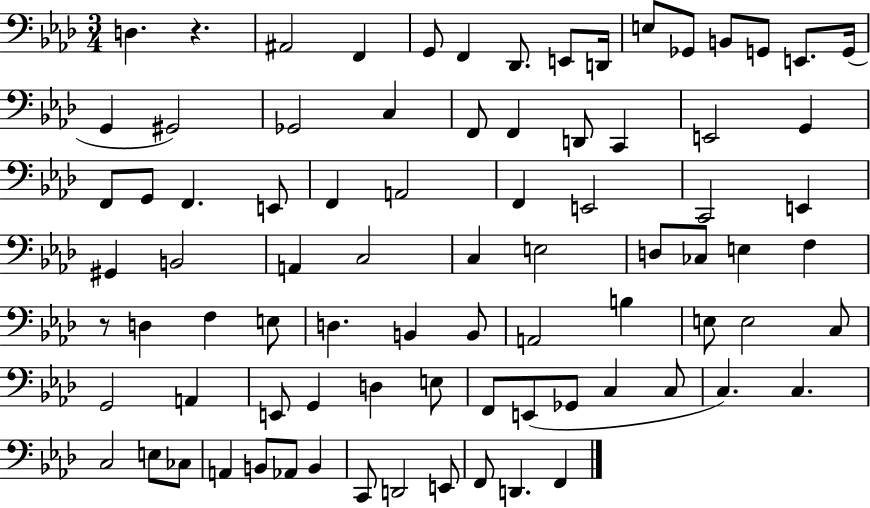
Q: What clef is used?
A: bass